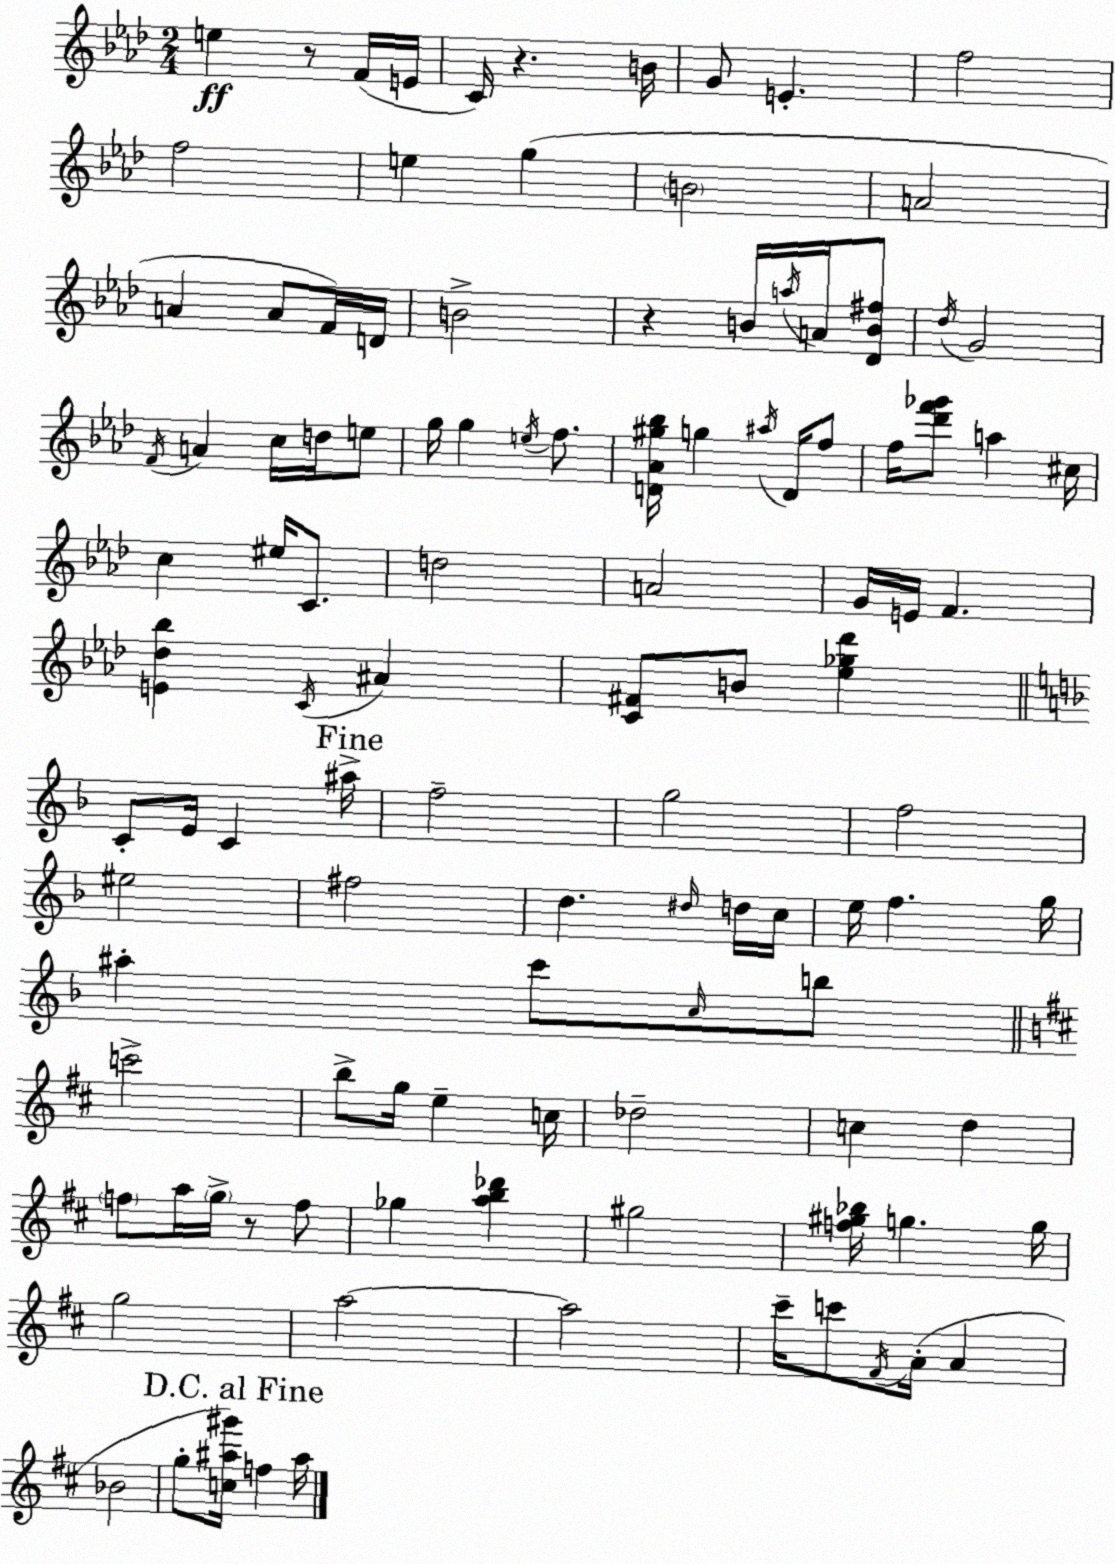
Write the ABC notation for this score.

X:1
T:
M:2/4
L:1/8
K:Ab
!ff!=e2 z (F/2 =E/2 | C/2) z3 =B/2 | G .=E3 | f4 |
f4 | =e2 (g2 | =B4 | =A4 |
=A2 =A F/2) =D/2 | !accent!=B4 | z2 =B/2 {/=a/2} =A/2 [D=B^f] | {/d/2} G4 |
{/F/2} =A2 c/2 =d/2 =e | g/2 g2 {/=e/2} f3/2 | [=DA^gb]/2 =g2 {/^a/2} =D/2 f | f/2 [d'f'_g'] =a2 ^c/2 |
c2 ^e/2 C3/2 | =d4 | =A4 | G/2 =E/2 F3 |
[=Edb]2 {/C/2} ^A2 | [C^F] =B [e_gd']2 ||
K:Dm
.C E/2 C2 !accent!^a/2 "^Fine"| !tenuto!f4 | g4 | f4 |
^e4 | ^f4 | d3 {^d/2} =d/2 c/2 | e/2 f3 g/2 |
.^a2 c' {c/2} =b ||
K:Bm
!accent!=c'4 | !accent!b g/2 !tenuto!e2 =c/2 | !tenuto!_d4 | =c2 d2 |
=f a/2 !accent!g/2 z =f | _g2 [ab_d']2 | ^g4 | [=f^g_b]/2 =g3 =g/2 |
g4 | a4- | a4 | !tenuto!c'/2 =c' {/F/2} (.A/2 A2 |
_B4 | .g [=c^a^g']/2) =f2 ^a/2 "^D.C. al Fine"|]